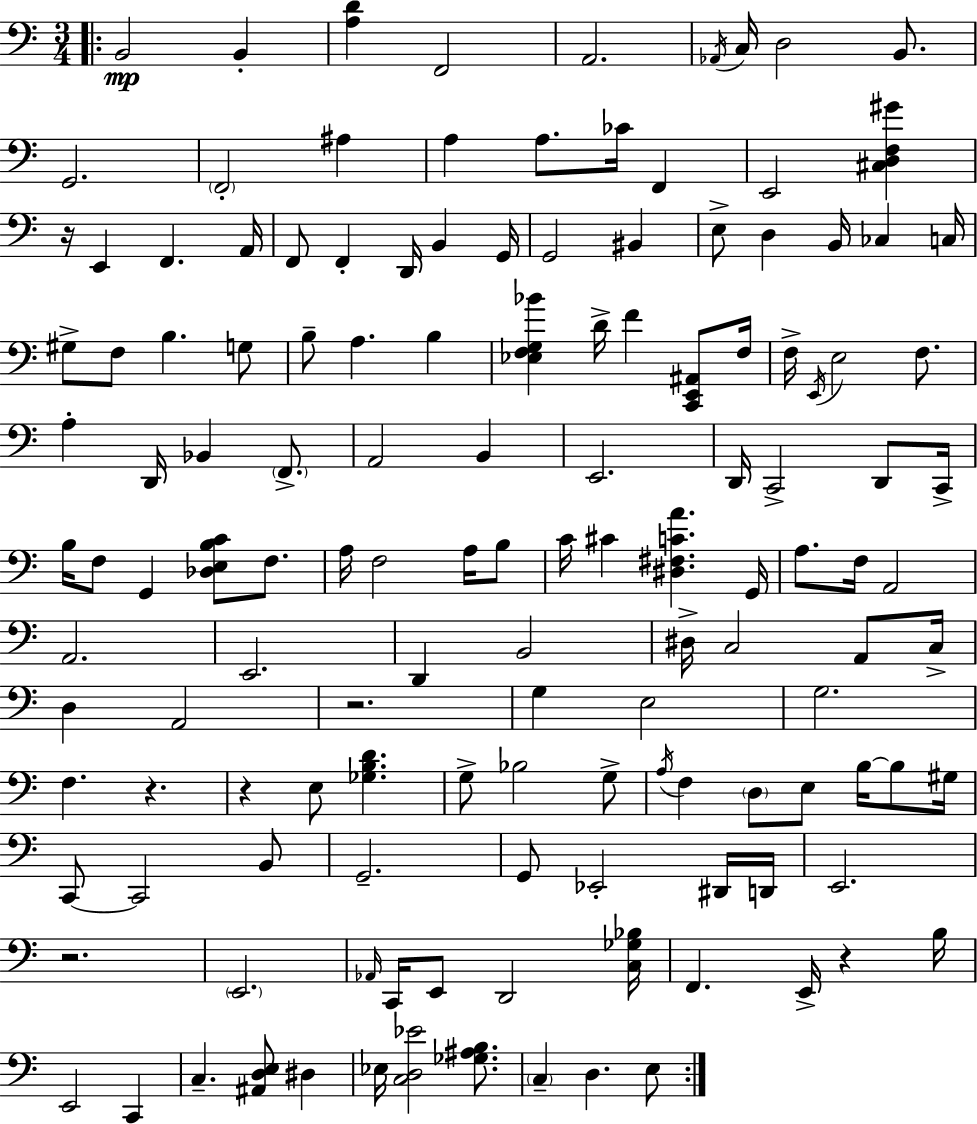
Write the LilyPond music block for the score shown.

{
  \clef bass
  \numericTimeSignature
  \time 3/4
  \key c \major
  \repeat volta 2 { \bar ".|:" b,2\mp b,4-. | <a d'>4 f,2 | a,2. | \acciaccatura { aes,16 } c16 d2 b,8. | \break g,2. | \parenthesize f,2-. ais4 | a4 a8. ces'16 f,4 | e,2 <cis d f gis'>4 | \break r16 e,4 f,4. a,16 | f,8 f,4-. d,16 b,4 g,16 | g,2 bis,4 | e8-> d4 b,16 ces4 c16 | \break gis8-> f8 b4. g8 | b8-- a4. b4 | <ees f g bes'>4 d'16-> f'4 <c, e, ais,>8 f16 | f16-> \acciaccatura { e,16 } e2 f8. | \break a4-. d,16 bes,4 \parenthesize f,8.-> | a,2 b,4 | e,2. | d,16 c,2-> d,8 c,16-> | \break b16 f8 g,4 <des e b c'>8 f8. | a16 f2 a16 b8 | c'16 cis'4 <dis fis c' a'>4. g,16 | a8. f16 a,2 | \break a,2. | e,2. | d,4 b,2 | dis16-> c2 a,8 c16-> | \break d4 a,2 | r2. | g4 e2 | g2. | \break f4. r4. | r4 e8 <ges b d'>4. | g8-> bes2 g8-> | \acciaccatura { a16 } f4 \parenthesize d8 e8 b16~ b8 gis16 | \break c,8~ c,2 b,8 | g,2.-- | g,8 ees,2-. dis,16 d,16 | e,2. | \break r2. | \parenthesize e,2. | \grace { aes,16 } c,16 e,8 d,2 <c ges bes>16 | f,4. e,16-> r4 b16 | \break e,2 c,4 | c4.-- <ais, d e>8 dis4 | ees16 <c d ees'>2 <ges ais b>8. | \parenthesize c4-- d4. e8 | \break }
}